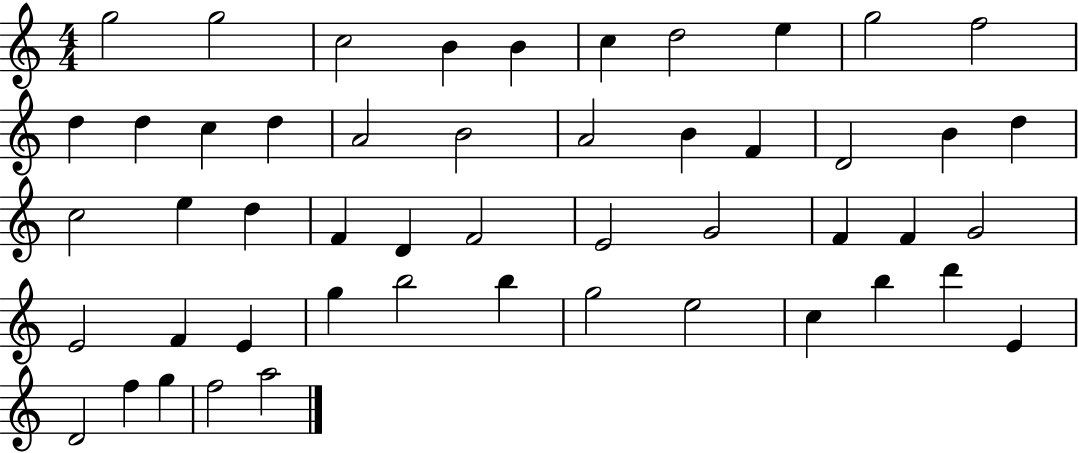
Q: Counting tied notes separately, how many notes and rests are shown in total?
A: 50